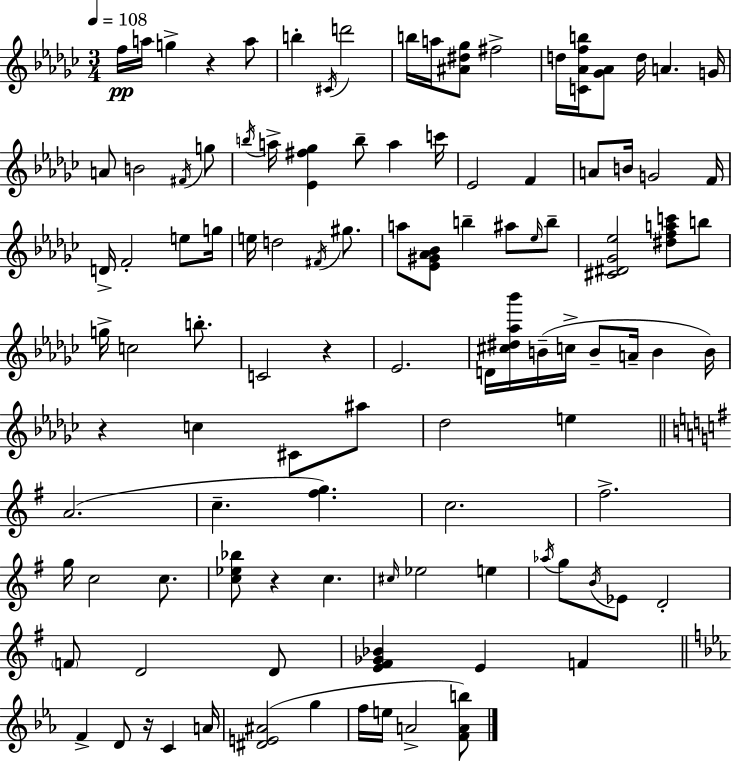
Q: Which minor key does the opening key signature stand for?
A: Eb minor